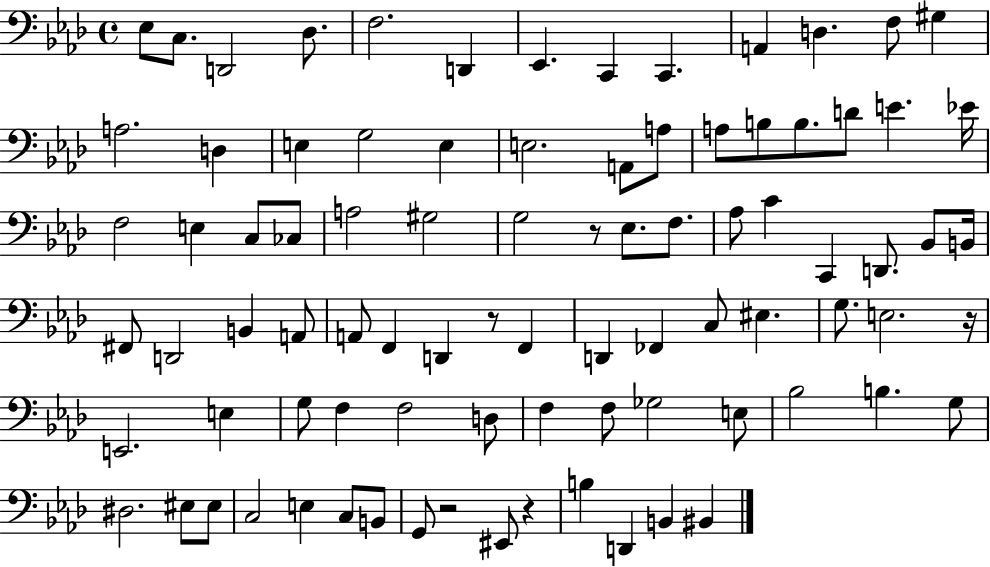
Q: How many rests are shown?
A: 5